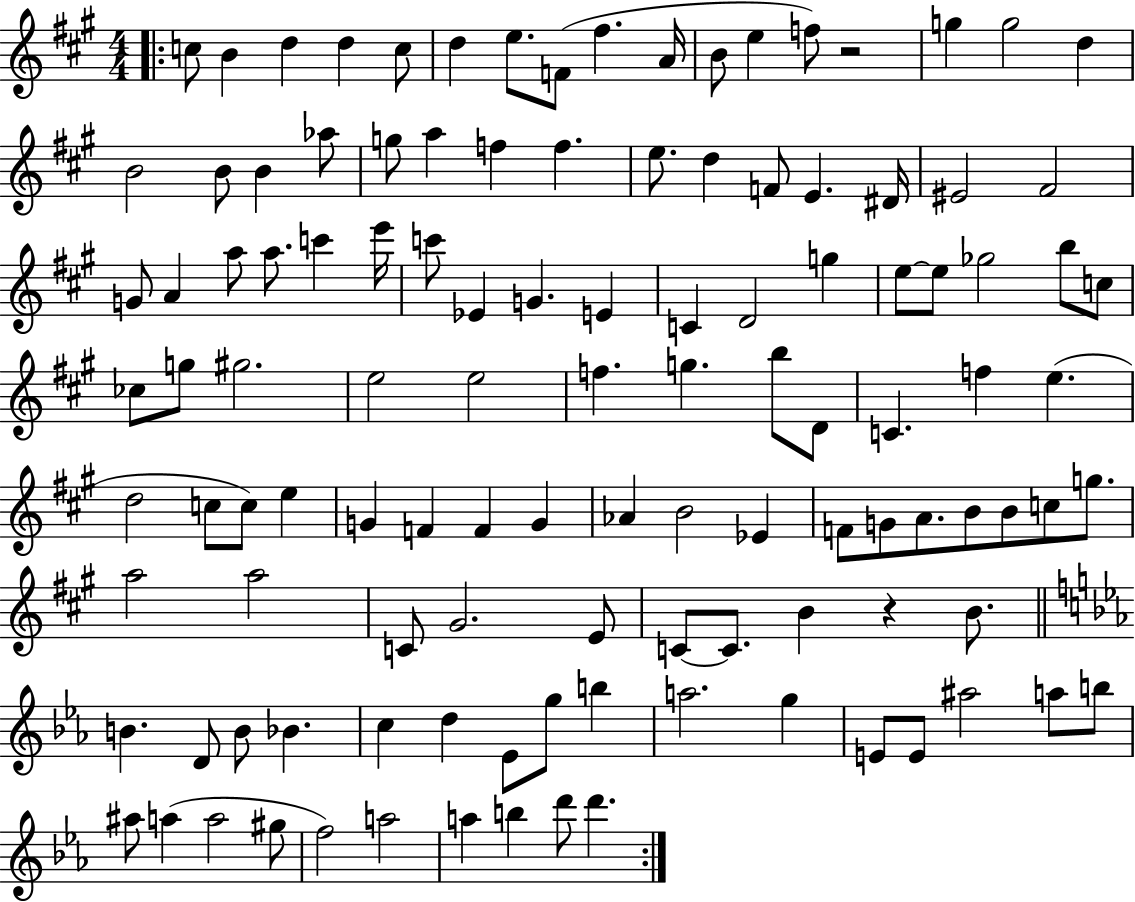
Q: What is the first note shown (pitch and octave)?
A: C5